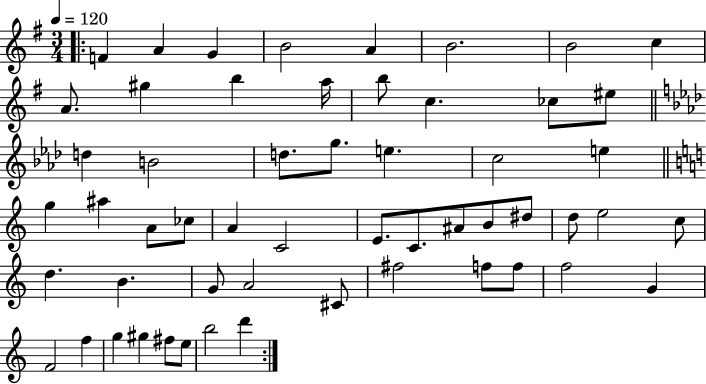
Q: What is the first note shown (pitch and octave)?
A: F4